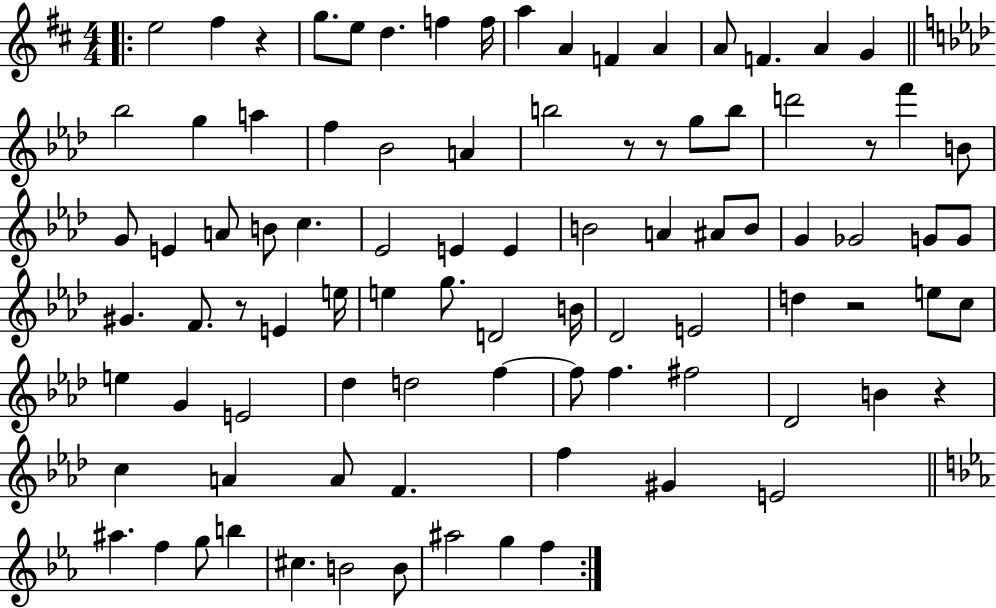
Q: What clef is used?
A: treble